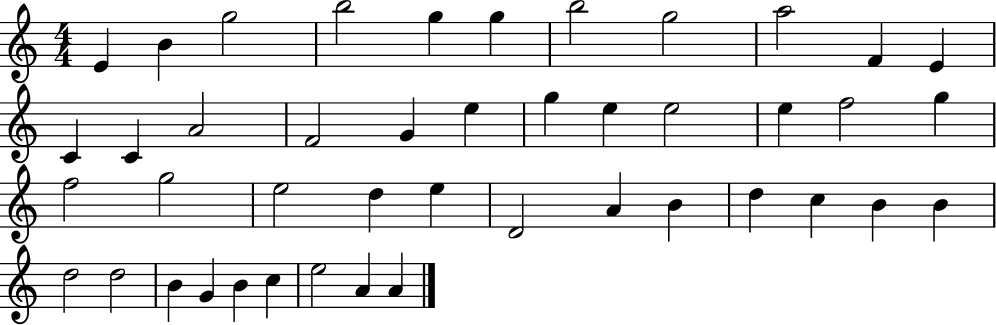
X:1
T:
M:4/4
L:1/8
K:C
E2 B2 g4 | b4 g2 g2 | b4 g4 | a4 F2 E2 |
C2 C2 A4 | F4 G2 e2 | g2 e2 e4 | e2 f4 g2 |
f4 g4 | e4 d2 e2 | D4 A2 B2 | d2 c2 B2 B2 |
d4 d4 | B2 G2 B2 c2 | e4 A2 A2 |]